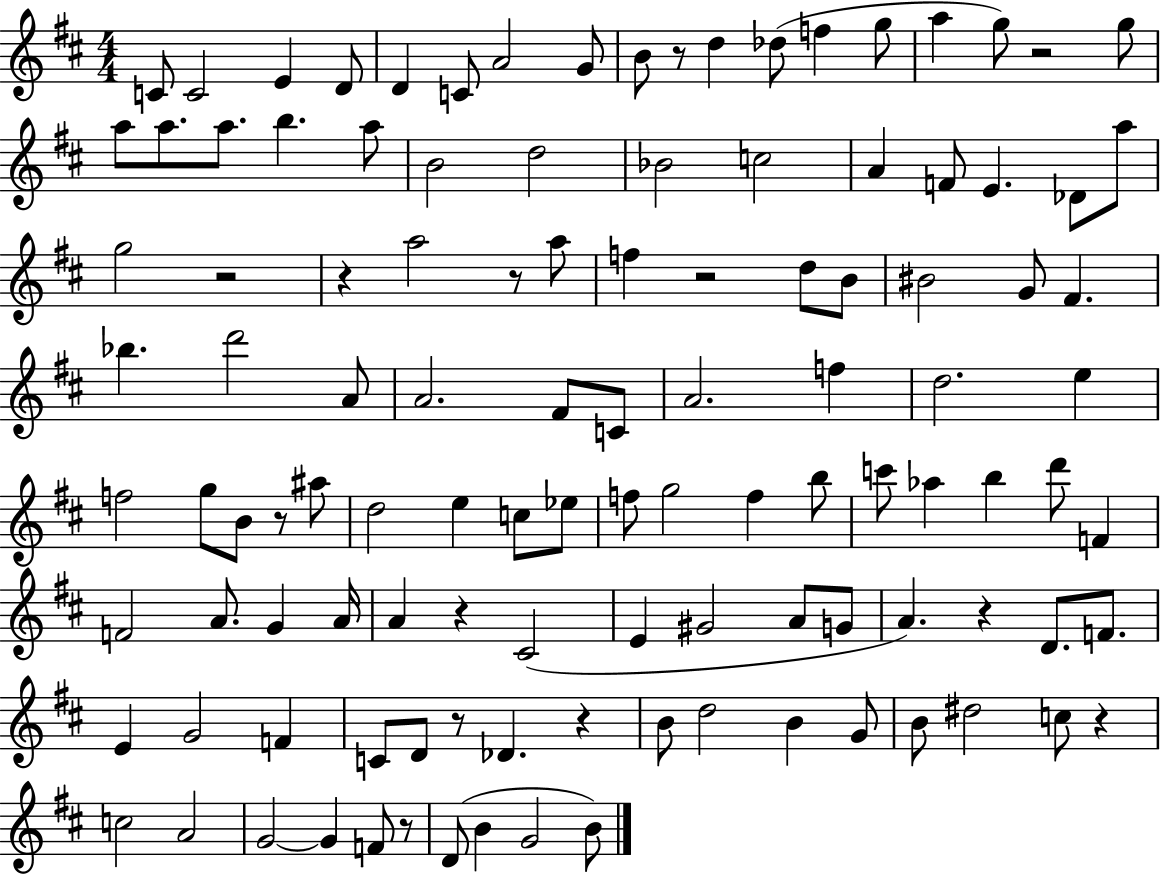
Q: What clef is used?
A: treble